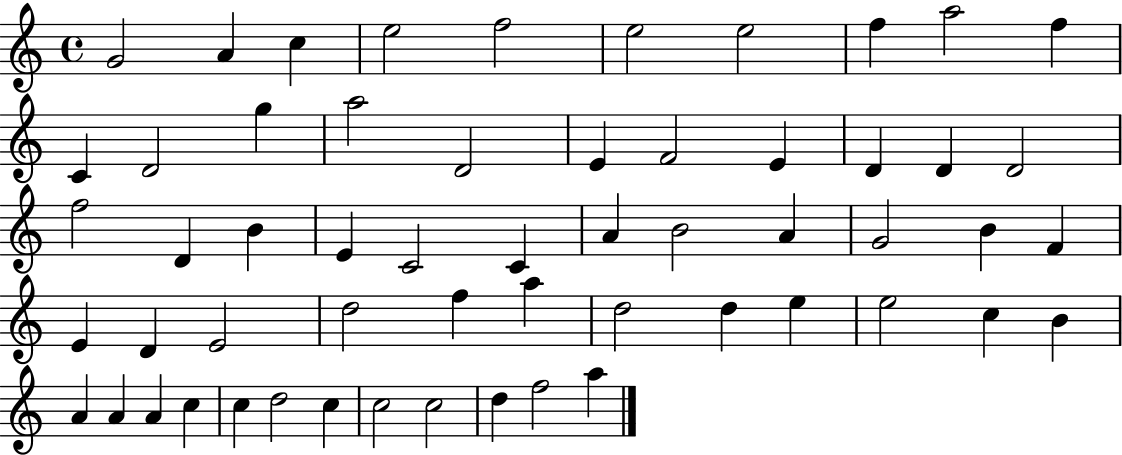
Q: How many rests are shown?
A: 0